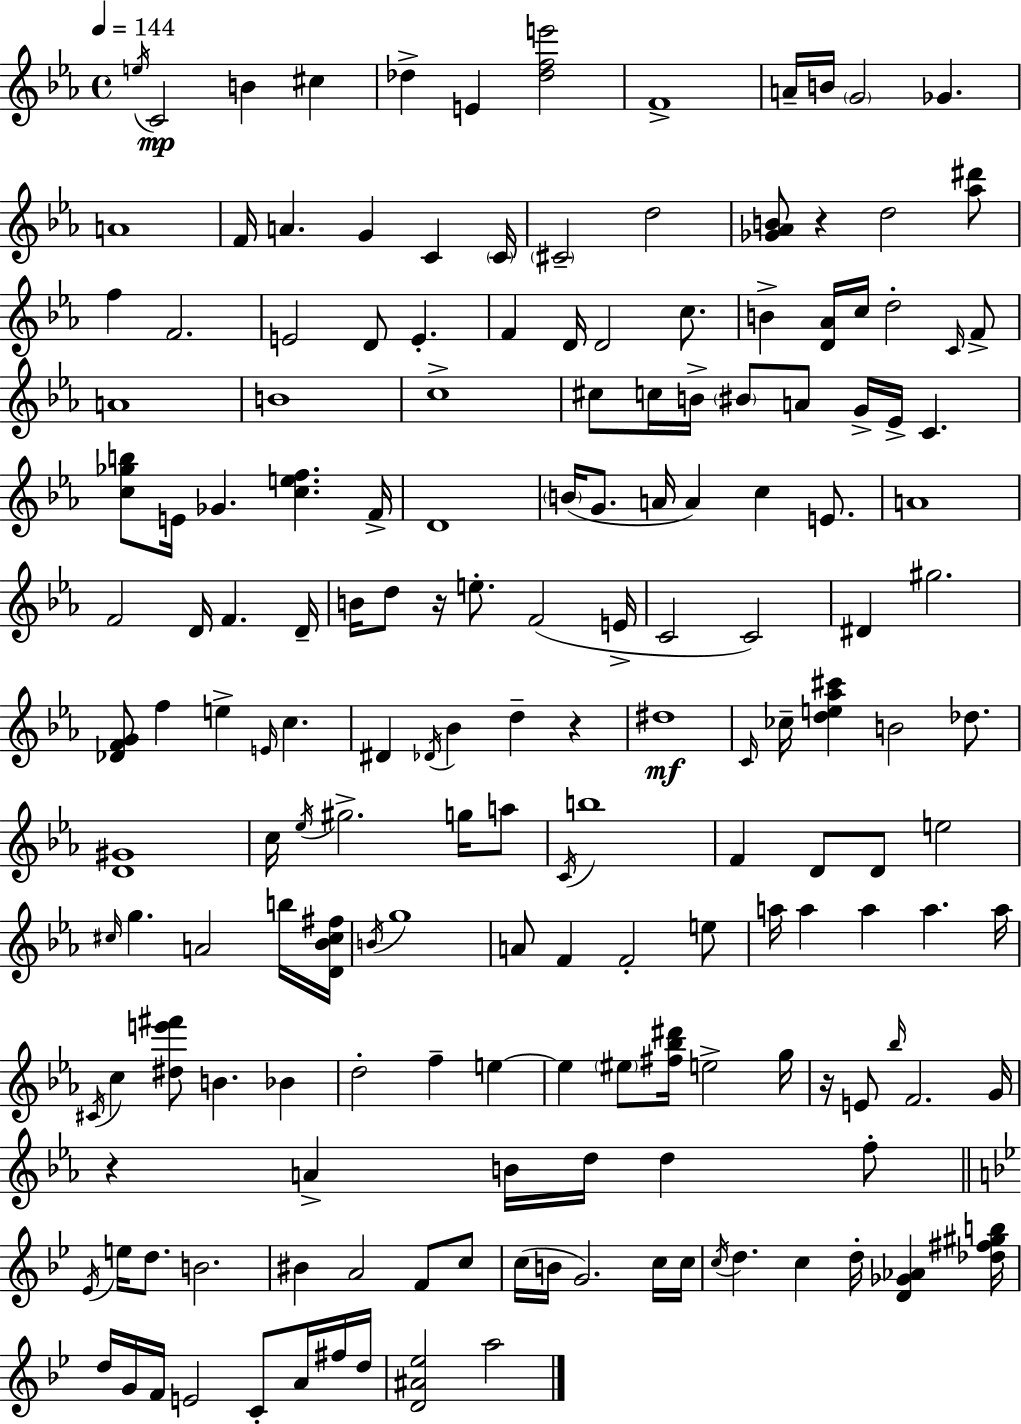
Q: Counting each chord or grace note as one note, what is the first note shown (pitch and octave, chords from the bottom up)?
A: E5